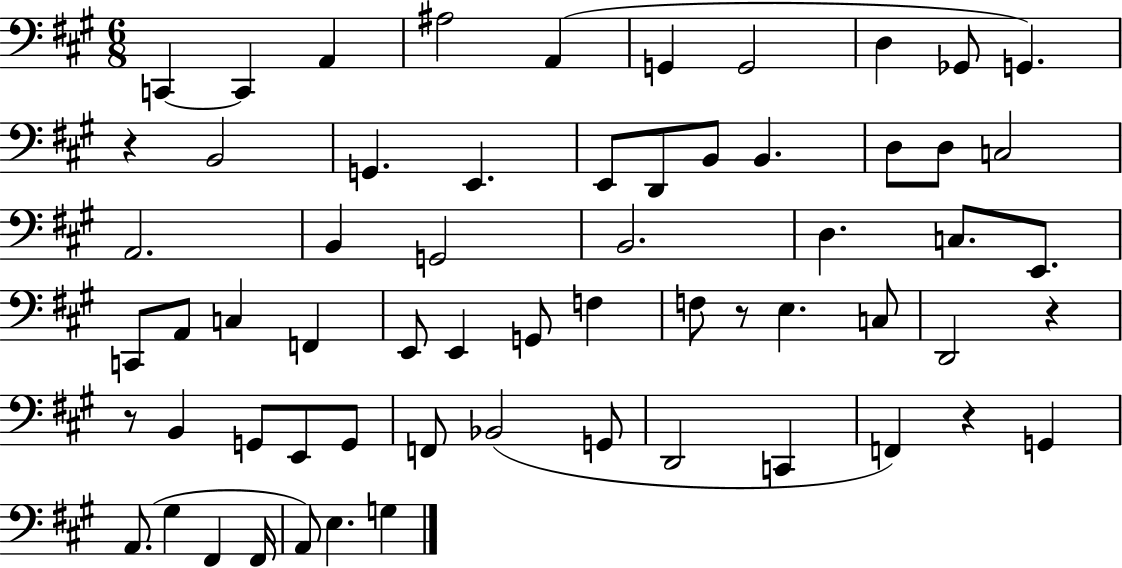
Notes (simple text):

C2/q C2/q A2/q A#3/h A2/q G2/q G2/h D3/q Gb2/e G2/q. R/q B2/h G2/q. E2/q. E2/e D2/e B2/e B2/q. D3/e D3/e C3/h A2/h. B2/q G2/h B2/h. D3/q. C3/e. E2/e. C2/e A2/e C3/q F2/q E2/e E2/q G2/e F3/q F3/e R/e E3/q. C3/e D2/h R/q R/e B2/q G2/e E2/e G2/e F2/e Bb2/h G2/e D2/h C2/q F2/q R/q G2/q A2/e. G#3/q F#2/q F#2/s A2/e E3/q. G3/q